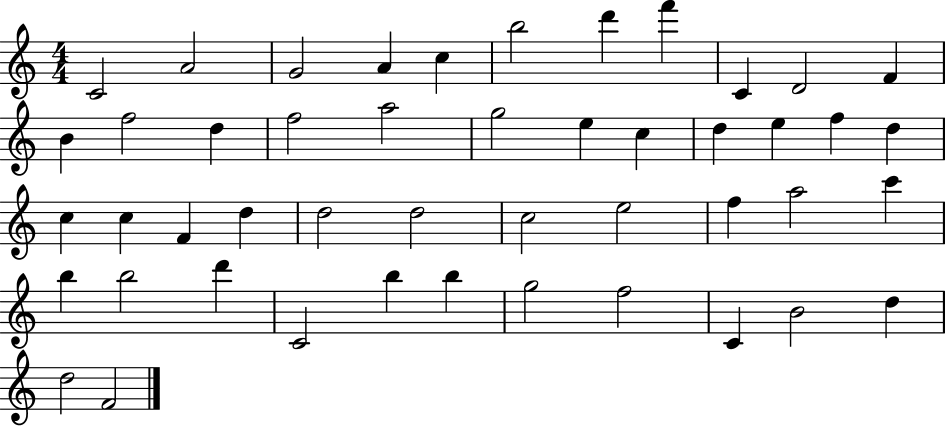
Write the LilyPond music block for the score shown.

{
  \clef treble
  \numericTimeSignature
  \time 4/4
  \key c \major
  c'2 a'2 | g'2 a'4 c''4 | b''2 d'''4 f'''4 | c'4 d'2 f'4 | \break b'4 f''2 d''4 | f''2 a''2 | g''2 e''4 c''4 | d''4 e''4 f''4 d''4 | \break c''4 c''4 f'4 d''4 | d''2 d''2 | c''2 e''2 | f''4 a''2 c'''4 | \break b''4 b''2 d'''4 | c'2 b''4 b''4 | g''2 f''2 | c'4 b'2 d''4 | \break d''2 f'2 | \bar "|."
}